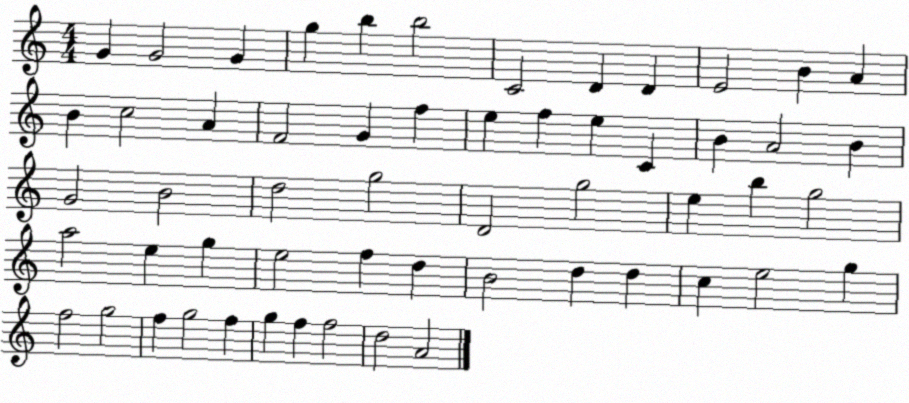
X:1
T:
M:4/4
L:1/8
K:C
G2 G4 G2 | g2 b2 b4 | C4 D2 D2 | E4 B2 A2 |
B2 c4 A2 | F4 G2 f2 | e2 f2 e2 C2 | B2 A4 B2 |
G4 B4 | d4 g4 | D4 g4 | e2 b2 g4 |
a4 e2 g2 | e4 f2 d2 | B4 d2 d2 | c2 e4 g2 |
f4 g4 | f2 g4 f2 | g2 f2 f4 | d4 A4 |]